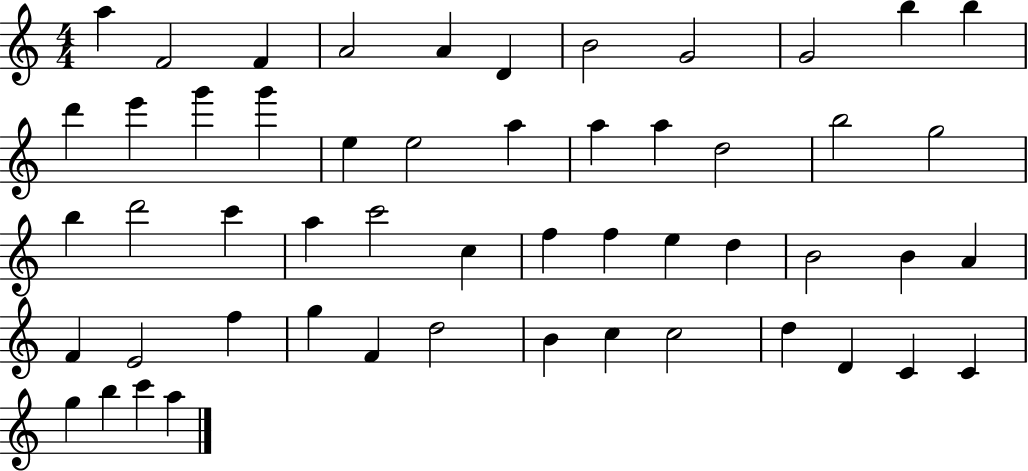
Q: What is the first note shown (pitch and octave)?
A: A5